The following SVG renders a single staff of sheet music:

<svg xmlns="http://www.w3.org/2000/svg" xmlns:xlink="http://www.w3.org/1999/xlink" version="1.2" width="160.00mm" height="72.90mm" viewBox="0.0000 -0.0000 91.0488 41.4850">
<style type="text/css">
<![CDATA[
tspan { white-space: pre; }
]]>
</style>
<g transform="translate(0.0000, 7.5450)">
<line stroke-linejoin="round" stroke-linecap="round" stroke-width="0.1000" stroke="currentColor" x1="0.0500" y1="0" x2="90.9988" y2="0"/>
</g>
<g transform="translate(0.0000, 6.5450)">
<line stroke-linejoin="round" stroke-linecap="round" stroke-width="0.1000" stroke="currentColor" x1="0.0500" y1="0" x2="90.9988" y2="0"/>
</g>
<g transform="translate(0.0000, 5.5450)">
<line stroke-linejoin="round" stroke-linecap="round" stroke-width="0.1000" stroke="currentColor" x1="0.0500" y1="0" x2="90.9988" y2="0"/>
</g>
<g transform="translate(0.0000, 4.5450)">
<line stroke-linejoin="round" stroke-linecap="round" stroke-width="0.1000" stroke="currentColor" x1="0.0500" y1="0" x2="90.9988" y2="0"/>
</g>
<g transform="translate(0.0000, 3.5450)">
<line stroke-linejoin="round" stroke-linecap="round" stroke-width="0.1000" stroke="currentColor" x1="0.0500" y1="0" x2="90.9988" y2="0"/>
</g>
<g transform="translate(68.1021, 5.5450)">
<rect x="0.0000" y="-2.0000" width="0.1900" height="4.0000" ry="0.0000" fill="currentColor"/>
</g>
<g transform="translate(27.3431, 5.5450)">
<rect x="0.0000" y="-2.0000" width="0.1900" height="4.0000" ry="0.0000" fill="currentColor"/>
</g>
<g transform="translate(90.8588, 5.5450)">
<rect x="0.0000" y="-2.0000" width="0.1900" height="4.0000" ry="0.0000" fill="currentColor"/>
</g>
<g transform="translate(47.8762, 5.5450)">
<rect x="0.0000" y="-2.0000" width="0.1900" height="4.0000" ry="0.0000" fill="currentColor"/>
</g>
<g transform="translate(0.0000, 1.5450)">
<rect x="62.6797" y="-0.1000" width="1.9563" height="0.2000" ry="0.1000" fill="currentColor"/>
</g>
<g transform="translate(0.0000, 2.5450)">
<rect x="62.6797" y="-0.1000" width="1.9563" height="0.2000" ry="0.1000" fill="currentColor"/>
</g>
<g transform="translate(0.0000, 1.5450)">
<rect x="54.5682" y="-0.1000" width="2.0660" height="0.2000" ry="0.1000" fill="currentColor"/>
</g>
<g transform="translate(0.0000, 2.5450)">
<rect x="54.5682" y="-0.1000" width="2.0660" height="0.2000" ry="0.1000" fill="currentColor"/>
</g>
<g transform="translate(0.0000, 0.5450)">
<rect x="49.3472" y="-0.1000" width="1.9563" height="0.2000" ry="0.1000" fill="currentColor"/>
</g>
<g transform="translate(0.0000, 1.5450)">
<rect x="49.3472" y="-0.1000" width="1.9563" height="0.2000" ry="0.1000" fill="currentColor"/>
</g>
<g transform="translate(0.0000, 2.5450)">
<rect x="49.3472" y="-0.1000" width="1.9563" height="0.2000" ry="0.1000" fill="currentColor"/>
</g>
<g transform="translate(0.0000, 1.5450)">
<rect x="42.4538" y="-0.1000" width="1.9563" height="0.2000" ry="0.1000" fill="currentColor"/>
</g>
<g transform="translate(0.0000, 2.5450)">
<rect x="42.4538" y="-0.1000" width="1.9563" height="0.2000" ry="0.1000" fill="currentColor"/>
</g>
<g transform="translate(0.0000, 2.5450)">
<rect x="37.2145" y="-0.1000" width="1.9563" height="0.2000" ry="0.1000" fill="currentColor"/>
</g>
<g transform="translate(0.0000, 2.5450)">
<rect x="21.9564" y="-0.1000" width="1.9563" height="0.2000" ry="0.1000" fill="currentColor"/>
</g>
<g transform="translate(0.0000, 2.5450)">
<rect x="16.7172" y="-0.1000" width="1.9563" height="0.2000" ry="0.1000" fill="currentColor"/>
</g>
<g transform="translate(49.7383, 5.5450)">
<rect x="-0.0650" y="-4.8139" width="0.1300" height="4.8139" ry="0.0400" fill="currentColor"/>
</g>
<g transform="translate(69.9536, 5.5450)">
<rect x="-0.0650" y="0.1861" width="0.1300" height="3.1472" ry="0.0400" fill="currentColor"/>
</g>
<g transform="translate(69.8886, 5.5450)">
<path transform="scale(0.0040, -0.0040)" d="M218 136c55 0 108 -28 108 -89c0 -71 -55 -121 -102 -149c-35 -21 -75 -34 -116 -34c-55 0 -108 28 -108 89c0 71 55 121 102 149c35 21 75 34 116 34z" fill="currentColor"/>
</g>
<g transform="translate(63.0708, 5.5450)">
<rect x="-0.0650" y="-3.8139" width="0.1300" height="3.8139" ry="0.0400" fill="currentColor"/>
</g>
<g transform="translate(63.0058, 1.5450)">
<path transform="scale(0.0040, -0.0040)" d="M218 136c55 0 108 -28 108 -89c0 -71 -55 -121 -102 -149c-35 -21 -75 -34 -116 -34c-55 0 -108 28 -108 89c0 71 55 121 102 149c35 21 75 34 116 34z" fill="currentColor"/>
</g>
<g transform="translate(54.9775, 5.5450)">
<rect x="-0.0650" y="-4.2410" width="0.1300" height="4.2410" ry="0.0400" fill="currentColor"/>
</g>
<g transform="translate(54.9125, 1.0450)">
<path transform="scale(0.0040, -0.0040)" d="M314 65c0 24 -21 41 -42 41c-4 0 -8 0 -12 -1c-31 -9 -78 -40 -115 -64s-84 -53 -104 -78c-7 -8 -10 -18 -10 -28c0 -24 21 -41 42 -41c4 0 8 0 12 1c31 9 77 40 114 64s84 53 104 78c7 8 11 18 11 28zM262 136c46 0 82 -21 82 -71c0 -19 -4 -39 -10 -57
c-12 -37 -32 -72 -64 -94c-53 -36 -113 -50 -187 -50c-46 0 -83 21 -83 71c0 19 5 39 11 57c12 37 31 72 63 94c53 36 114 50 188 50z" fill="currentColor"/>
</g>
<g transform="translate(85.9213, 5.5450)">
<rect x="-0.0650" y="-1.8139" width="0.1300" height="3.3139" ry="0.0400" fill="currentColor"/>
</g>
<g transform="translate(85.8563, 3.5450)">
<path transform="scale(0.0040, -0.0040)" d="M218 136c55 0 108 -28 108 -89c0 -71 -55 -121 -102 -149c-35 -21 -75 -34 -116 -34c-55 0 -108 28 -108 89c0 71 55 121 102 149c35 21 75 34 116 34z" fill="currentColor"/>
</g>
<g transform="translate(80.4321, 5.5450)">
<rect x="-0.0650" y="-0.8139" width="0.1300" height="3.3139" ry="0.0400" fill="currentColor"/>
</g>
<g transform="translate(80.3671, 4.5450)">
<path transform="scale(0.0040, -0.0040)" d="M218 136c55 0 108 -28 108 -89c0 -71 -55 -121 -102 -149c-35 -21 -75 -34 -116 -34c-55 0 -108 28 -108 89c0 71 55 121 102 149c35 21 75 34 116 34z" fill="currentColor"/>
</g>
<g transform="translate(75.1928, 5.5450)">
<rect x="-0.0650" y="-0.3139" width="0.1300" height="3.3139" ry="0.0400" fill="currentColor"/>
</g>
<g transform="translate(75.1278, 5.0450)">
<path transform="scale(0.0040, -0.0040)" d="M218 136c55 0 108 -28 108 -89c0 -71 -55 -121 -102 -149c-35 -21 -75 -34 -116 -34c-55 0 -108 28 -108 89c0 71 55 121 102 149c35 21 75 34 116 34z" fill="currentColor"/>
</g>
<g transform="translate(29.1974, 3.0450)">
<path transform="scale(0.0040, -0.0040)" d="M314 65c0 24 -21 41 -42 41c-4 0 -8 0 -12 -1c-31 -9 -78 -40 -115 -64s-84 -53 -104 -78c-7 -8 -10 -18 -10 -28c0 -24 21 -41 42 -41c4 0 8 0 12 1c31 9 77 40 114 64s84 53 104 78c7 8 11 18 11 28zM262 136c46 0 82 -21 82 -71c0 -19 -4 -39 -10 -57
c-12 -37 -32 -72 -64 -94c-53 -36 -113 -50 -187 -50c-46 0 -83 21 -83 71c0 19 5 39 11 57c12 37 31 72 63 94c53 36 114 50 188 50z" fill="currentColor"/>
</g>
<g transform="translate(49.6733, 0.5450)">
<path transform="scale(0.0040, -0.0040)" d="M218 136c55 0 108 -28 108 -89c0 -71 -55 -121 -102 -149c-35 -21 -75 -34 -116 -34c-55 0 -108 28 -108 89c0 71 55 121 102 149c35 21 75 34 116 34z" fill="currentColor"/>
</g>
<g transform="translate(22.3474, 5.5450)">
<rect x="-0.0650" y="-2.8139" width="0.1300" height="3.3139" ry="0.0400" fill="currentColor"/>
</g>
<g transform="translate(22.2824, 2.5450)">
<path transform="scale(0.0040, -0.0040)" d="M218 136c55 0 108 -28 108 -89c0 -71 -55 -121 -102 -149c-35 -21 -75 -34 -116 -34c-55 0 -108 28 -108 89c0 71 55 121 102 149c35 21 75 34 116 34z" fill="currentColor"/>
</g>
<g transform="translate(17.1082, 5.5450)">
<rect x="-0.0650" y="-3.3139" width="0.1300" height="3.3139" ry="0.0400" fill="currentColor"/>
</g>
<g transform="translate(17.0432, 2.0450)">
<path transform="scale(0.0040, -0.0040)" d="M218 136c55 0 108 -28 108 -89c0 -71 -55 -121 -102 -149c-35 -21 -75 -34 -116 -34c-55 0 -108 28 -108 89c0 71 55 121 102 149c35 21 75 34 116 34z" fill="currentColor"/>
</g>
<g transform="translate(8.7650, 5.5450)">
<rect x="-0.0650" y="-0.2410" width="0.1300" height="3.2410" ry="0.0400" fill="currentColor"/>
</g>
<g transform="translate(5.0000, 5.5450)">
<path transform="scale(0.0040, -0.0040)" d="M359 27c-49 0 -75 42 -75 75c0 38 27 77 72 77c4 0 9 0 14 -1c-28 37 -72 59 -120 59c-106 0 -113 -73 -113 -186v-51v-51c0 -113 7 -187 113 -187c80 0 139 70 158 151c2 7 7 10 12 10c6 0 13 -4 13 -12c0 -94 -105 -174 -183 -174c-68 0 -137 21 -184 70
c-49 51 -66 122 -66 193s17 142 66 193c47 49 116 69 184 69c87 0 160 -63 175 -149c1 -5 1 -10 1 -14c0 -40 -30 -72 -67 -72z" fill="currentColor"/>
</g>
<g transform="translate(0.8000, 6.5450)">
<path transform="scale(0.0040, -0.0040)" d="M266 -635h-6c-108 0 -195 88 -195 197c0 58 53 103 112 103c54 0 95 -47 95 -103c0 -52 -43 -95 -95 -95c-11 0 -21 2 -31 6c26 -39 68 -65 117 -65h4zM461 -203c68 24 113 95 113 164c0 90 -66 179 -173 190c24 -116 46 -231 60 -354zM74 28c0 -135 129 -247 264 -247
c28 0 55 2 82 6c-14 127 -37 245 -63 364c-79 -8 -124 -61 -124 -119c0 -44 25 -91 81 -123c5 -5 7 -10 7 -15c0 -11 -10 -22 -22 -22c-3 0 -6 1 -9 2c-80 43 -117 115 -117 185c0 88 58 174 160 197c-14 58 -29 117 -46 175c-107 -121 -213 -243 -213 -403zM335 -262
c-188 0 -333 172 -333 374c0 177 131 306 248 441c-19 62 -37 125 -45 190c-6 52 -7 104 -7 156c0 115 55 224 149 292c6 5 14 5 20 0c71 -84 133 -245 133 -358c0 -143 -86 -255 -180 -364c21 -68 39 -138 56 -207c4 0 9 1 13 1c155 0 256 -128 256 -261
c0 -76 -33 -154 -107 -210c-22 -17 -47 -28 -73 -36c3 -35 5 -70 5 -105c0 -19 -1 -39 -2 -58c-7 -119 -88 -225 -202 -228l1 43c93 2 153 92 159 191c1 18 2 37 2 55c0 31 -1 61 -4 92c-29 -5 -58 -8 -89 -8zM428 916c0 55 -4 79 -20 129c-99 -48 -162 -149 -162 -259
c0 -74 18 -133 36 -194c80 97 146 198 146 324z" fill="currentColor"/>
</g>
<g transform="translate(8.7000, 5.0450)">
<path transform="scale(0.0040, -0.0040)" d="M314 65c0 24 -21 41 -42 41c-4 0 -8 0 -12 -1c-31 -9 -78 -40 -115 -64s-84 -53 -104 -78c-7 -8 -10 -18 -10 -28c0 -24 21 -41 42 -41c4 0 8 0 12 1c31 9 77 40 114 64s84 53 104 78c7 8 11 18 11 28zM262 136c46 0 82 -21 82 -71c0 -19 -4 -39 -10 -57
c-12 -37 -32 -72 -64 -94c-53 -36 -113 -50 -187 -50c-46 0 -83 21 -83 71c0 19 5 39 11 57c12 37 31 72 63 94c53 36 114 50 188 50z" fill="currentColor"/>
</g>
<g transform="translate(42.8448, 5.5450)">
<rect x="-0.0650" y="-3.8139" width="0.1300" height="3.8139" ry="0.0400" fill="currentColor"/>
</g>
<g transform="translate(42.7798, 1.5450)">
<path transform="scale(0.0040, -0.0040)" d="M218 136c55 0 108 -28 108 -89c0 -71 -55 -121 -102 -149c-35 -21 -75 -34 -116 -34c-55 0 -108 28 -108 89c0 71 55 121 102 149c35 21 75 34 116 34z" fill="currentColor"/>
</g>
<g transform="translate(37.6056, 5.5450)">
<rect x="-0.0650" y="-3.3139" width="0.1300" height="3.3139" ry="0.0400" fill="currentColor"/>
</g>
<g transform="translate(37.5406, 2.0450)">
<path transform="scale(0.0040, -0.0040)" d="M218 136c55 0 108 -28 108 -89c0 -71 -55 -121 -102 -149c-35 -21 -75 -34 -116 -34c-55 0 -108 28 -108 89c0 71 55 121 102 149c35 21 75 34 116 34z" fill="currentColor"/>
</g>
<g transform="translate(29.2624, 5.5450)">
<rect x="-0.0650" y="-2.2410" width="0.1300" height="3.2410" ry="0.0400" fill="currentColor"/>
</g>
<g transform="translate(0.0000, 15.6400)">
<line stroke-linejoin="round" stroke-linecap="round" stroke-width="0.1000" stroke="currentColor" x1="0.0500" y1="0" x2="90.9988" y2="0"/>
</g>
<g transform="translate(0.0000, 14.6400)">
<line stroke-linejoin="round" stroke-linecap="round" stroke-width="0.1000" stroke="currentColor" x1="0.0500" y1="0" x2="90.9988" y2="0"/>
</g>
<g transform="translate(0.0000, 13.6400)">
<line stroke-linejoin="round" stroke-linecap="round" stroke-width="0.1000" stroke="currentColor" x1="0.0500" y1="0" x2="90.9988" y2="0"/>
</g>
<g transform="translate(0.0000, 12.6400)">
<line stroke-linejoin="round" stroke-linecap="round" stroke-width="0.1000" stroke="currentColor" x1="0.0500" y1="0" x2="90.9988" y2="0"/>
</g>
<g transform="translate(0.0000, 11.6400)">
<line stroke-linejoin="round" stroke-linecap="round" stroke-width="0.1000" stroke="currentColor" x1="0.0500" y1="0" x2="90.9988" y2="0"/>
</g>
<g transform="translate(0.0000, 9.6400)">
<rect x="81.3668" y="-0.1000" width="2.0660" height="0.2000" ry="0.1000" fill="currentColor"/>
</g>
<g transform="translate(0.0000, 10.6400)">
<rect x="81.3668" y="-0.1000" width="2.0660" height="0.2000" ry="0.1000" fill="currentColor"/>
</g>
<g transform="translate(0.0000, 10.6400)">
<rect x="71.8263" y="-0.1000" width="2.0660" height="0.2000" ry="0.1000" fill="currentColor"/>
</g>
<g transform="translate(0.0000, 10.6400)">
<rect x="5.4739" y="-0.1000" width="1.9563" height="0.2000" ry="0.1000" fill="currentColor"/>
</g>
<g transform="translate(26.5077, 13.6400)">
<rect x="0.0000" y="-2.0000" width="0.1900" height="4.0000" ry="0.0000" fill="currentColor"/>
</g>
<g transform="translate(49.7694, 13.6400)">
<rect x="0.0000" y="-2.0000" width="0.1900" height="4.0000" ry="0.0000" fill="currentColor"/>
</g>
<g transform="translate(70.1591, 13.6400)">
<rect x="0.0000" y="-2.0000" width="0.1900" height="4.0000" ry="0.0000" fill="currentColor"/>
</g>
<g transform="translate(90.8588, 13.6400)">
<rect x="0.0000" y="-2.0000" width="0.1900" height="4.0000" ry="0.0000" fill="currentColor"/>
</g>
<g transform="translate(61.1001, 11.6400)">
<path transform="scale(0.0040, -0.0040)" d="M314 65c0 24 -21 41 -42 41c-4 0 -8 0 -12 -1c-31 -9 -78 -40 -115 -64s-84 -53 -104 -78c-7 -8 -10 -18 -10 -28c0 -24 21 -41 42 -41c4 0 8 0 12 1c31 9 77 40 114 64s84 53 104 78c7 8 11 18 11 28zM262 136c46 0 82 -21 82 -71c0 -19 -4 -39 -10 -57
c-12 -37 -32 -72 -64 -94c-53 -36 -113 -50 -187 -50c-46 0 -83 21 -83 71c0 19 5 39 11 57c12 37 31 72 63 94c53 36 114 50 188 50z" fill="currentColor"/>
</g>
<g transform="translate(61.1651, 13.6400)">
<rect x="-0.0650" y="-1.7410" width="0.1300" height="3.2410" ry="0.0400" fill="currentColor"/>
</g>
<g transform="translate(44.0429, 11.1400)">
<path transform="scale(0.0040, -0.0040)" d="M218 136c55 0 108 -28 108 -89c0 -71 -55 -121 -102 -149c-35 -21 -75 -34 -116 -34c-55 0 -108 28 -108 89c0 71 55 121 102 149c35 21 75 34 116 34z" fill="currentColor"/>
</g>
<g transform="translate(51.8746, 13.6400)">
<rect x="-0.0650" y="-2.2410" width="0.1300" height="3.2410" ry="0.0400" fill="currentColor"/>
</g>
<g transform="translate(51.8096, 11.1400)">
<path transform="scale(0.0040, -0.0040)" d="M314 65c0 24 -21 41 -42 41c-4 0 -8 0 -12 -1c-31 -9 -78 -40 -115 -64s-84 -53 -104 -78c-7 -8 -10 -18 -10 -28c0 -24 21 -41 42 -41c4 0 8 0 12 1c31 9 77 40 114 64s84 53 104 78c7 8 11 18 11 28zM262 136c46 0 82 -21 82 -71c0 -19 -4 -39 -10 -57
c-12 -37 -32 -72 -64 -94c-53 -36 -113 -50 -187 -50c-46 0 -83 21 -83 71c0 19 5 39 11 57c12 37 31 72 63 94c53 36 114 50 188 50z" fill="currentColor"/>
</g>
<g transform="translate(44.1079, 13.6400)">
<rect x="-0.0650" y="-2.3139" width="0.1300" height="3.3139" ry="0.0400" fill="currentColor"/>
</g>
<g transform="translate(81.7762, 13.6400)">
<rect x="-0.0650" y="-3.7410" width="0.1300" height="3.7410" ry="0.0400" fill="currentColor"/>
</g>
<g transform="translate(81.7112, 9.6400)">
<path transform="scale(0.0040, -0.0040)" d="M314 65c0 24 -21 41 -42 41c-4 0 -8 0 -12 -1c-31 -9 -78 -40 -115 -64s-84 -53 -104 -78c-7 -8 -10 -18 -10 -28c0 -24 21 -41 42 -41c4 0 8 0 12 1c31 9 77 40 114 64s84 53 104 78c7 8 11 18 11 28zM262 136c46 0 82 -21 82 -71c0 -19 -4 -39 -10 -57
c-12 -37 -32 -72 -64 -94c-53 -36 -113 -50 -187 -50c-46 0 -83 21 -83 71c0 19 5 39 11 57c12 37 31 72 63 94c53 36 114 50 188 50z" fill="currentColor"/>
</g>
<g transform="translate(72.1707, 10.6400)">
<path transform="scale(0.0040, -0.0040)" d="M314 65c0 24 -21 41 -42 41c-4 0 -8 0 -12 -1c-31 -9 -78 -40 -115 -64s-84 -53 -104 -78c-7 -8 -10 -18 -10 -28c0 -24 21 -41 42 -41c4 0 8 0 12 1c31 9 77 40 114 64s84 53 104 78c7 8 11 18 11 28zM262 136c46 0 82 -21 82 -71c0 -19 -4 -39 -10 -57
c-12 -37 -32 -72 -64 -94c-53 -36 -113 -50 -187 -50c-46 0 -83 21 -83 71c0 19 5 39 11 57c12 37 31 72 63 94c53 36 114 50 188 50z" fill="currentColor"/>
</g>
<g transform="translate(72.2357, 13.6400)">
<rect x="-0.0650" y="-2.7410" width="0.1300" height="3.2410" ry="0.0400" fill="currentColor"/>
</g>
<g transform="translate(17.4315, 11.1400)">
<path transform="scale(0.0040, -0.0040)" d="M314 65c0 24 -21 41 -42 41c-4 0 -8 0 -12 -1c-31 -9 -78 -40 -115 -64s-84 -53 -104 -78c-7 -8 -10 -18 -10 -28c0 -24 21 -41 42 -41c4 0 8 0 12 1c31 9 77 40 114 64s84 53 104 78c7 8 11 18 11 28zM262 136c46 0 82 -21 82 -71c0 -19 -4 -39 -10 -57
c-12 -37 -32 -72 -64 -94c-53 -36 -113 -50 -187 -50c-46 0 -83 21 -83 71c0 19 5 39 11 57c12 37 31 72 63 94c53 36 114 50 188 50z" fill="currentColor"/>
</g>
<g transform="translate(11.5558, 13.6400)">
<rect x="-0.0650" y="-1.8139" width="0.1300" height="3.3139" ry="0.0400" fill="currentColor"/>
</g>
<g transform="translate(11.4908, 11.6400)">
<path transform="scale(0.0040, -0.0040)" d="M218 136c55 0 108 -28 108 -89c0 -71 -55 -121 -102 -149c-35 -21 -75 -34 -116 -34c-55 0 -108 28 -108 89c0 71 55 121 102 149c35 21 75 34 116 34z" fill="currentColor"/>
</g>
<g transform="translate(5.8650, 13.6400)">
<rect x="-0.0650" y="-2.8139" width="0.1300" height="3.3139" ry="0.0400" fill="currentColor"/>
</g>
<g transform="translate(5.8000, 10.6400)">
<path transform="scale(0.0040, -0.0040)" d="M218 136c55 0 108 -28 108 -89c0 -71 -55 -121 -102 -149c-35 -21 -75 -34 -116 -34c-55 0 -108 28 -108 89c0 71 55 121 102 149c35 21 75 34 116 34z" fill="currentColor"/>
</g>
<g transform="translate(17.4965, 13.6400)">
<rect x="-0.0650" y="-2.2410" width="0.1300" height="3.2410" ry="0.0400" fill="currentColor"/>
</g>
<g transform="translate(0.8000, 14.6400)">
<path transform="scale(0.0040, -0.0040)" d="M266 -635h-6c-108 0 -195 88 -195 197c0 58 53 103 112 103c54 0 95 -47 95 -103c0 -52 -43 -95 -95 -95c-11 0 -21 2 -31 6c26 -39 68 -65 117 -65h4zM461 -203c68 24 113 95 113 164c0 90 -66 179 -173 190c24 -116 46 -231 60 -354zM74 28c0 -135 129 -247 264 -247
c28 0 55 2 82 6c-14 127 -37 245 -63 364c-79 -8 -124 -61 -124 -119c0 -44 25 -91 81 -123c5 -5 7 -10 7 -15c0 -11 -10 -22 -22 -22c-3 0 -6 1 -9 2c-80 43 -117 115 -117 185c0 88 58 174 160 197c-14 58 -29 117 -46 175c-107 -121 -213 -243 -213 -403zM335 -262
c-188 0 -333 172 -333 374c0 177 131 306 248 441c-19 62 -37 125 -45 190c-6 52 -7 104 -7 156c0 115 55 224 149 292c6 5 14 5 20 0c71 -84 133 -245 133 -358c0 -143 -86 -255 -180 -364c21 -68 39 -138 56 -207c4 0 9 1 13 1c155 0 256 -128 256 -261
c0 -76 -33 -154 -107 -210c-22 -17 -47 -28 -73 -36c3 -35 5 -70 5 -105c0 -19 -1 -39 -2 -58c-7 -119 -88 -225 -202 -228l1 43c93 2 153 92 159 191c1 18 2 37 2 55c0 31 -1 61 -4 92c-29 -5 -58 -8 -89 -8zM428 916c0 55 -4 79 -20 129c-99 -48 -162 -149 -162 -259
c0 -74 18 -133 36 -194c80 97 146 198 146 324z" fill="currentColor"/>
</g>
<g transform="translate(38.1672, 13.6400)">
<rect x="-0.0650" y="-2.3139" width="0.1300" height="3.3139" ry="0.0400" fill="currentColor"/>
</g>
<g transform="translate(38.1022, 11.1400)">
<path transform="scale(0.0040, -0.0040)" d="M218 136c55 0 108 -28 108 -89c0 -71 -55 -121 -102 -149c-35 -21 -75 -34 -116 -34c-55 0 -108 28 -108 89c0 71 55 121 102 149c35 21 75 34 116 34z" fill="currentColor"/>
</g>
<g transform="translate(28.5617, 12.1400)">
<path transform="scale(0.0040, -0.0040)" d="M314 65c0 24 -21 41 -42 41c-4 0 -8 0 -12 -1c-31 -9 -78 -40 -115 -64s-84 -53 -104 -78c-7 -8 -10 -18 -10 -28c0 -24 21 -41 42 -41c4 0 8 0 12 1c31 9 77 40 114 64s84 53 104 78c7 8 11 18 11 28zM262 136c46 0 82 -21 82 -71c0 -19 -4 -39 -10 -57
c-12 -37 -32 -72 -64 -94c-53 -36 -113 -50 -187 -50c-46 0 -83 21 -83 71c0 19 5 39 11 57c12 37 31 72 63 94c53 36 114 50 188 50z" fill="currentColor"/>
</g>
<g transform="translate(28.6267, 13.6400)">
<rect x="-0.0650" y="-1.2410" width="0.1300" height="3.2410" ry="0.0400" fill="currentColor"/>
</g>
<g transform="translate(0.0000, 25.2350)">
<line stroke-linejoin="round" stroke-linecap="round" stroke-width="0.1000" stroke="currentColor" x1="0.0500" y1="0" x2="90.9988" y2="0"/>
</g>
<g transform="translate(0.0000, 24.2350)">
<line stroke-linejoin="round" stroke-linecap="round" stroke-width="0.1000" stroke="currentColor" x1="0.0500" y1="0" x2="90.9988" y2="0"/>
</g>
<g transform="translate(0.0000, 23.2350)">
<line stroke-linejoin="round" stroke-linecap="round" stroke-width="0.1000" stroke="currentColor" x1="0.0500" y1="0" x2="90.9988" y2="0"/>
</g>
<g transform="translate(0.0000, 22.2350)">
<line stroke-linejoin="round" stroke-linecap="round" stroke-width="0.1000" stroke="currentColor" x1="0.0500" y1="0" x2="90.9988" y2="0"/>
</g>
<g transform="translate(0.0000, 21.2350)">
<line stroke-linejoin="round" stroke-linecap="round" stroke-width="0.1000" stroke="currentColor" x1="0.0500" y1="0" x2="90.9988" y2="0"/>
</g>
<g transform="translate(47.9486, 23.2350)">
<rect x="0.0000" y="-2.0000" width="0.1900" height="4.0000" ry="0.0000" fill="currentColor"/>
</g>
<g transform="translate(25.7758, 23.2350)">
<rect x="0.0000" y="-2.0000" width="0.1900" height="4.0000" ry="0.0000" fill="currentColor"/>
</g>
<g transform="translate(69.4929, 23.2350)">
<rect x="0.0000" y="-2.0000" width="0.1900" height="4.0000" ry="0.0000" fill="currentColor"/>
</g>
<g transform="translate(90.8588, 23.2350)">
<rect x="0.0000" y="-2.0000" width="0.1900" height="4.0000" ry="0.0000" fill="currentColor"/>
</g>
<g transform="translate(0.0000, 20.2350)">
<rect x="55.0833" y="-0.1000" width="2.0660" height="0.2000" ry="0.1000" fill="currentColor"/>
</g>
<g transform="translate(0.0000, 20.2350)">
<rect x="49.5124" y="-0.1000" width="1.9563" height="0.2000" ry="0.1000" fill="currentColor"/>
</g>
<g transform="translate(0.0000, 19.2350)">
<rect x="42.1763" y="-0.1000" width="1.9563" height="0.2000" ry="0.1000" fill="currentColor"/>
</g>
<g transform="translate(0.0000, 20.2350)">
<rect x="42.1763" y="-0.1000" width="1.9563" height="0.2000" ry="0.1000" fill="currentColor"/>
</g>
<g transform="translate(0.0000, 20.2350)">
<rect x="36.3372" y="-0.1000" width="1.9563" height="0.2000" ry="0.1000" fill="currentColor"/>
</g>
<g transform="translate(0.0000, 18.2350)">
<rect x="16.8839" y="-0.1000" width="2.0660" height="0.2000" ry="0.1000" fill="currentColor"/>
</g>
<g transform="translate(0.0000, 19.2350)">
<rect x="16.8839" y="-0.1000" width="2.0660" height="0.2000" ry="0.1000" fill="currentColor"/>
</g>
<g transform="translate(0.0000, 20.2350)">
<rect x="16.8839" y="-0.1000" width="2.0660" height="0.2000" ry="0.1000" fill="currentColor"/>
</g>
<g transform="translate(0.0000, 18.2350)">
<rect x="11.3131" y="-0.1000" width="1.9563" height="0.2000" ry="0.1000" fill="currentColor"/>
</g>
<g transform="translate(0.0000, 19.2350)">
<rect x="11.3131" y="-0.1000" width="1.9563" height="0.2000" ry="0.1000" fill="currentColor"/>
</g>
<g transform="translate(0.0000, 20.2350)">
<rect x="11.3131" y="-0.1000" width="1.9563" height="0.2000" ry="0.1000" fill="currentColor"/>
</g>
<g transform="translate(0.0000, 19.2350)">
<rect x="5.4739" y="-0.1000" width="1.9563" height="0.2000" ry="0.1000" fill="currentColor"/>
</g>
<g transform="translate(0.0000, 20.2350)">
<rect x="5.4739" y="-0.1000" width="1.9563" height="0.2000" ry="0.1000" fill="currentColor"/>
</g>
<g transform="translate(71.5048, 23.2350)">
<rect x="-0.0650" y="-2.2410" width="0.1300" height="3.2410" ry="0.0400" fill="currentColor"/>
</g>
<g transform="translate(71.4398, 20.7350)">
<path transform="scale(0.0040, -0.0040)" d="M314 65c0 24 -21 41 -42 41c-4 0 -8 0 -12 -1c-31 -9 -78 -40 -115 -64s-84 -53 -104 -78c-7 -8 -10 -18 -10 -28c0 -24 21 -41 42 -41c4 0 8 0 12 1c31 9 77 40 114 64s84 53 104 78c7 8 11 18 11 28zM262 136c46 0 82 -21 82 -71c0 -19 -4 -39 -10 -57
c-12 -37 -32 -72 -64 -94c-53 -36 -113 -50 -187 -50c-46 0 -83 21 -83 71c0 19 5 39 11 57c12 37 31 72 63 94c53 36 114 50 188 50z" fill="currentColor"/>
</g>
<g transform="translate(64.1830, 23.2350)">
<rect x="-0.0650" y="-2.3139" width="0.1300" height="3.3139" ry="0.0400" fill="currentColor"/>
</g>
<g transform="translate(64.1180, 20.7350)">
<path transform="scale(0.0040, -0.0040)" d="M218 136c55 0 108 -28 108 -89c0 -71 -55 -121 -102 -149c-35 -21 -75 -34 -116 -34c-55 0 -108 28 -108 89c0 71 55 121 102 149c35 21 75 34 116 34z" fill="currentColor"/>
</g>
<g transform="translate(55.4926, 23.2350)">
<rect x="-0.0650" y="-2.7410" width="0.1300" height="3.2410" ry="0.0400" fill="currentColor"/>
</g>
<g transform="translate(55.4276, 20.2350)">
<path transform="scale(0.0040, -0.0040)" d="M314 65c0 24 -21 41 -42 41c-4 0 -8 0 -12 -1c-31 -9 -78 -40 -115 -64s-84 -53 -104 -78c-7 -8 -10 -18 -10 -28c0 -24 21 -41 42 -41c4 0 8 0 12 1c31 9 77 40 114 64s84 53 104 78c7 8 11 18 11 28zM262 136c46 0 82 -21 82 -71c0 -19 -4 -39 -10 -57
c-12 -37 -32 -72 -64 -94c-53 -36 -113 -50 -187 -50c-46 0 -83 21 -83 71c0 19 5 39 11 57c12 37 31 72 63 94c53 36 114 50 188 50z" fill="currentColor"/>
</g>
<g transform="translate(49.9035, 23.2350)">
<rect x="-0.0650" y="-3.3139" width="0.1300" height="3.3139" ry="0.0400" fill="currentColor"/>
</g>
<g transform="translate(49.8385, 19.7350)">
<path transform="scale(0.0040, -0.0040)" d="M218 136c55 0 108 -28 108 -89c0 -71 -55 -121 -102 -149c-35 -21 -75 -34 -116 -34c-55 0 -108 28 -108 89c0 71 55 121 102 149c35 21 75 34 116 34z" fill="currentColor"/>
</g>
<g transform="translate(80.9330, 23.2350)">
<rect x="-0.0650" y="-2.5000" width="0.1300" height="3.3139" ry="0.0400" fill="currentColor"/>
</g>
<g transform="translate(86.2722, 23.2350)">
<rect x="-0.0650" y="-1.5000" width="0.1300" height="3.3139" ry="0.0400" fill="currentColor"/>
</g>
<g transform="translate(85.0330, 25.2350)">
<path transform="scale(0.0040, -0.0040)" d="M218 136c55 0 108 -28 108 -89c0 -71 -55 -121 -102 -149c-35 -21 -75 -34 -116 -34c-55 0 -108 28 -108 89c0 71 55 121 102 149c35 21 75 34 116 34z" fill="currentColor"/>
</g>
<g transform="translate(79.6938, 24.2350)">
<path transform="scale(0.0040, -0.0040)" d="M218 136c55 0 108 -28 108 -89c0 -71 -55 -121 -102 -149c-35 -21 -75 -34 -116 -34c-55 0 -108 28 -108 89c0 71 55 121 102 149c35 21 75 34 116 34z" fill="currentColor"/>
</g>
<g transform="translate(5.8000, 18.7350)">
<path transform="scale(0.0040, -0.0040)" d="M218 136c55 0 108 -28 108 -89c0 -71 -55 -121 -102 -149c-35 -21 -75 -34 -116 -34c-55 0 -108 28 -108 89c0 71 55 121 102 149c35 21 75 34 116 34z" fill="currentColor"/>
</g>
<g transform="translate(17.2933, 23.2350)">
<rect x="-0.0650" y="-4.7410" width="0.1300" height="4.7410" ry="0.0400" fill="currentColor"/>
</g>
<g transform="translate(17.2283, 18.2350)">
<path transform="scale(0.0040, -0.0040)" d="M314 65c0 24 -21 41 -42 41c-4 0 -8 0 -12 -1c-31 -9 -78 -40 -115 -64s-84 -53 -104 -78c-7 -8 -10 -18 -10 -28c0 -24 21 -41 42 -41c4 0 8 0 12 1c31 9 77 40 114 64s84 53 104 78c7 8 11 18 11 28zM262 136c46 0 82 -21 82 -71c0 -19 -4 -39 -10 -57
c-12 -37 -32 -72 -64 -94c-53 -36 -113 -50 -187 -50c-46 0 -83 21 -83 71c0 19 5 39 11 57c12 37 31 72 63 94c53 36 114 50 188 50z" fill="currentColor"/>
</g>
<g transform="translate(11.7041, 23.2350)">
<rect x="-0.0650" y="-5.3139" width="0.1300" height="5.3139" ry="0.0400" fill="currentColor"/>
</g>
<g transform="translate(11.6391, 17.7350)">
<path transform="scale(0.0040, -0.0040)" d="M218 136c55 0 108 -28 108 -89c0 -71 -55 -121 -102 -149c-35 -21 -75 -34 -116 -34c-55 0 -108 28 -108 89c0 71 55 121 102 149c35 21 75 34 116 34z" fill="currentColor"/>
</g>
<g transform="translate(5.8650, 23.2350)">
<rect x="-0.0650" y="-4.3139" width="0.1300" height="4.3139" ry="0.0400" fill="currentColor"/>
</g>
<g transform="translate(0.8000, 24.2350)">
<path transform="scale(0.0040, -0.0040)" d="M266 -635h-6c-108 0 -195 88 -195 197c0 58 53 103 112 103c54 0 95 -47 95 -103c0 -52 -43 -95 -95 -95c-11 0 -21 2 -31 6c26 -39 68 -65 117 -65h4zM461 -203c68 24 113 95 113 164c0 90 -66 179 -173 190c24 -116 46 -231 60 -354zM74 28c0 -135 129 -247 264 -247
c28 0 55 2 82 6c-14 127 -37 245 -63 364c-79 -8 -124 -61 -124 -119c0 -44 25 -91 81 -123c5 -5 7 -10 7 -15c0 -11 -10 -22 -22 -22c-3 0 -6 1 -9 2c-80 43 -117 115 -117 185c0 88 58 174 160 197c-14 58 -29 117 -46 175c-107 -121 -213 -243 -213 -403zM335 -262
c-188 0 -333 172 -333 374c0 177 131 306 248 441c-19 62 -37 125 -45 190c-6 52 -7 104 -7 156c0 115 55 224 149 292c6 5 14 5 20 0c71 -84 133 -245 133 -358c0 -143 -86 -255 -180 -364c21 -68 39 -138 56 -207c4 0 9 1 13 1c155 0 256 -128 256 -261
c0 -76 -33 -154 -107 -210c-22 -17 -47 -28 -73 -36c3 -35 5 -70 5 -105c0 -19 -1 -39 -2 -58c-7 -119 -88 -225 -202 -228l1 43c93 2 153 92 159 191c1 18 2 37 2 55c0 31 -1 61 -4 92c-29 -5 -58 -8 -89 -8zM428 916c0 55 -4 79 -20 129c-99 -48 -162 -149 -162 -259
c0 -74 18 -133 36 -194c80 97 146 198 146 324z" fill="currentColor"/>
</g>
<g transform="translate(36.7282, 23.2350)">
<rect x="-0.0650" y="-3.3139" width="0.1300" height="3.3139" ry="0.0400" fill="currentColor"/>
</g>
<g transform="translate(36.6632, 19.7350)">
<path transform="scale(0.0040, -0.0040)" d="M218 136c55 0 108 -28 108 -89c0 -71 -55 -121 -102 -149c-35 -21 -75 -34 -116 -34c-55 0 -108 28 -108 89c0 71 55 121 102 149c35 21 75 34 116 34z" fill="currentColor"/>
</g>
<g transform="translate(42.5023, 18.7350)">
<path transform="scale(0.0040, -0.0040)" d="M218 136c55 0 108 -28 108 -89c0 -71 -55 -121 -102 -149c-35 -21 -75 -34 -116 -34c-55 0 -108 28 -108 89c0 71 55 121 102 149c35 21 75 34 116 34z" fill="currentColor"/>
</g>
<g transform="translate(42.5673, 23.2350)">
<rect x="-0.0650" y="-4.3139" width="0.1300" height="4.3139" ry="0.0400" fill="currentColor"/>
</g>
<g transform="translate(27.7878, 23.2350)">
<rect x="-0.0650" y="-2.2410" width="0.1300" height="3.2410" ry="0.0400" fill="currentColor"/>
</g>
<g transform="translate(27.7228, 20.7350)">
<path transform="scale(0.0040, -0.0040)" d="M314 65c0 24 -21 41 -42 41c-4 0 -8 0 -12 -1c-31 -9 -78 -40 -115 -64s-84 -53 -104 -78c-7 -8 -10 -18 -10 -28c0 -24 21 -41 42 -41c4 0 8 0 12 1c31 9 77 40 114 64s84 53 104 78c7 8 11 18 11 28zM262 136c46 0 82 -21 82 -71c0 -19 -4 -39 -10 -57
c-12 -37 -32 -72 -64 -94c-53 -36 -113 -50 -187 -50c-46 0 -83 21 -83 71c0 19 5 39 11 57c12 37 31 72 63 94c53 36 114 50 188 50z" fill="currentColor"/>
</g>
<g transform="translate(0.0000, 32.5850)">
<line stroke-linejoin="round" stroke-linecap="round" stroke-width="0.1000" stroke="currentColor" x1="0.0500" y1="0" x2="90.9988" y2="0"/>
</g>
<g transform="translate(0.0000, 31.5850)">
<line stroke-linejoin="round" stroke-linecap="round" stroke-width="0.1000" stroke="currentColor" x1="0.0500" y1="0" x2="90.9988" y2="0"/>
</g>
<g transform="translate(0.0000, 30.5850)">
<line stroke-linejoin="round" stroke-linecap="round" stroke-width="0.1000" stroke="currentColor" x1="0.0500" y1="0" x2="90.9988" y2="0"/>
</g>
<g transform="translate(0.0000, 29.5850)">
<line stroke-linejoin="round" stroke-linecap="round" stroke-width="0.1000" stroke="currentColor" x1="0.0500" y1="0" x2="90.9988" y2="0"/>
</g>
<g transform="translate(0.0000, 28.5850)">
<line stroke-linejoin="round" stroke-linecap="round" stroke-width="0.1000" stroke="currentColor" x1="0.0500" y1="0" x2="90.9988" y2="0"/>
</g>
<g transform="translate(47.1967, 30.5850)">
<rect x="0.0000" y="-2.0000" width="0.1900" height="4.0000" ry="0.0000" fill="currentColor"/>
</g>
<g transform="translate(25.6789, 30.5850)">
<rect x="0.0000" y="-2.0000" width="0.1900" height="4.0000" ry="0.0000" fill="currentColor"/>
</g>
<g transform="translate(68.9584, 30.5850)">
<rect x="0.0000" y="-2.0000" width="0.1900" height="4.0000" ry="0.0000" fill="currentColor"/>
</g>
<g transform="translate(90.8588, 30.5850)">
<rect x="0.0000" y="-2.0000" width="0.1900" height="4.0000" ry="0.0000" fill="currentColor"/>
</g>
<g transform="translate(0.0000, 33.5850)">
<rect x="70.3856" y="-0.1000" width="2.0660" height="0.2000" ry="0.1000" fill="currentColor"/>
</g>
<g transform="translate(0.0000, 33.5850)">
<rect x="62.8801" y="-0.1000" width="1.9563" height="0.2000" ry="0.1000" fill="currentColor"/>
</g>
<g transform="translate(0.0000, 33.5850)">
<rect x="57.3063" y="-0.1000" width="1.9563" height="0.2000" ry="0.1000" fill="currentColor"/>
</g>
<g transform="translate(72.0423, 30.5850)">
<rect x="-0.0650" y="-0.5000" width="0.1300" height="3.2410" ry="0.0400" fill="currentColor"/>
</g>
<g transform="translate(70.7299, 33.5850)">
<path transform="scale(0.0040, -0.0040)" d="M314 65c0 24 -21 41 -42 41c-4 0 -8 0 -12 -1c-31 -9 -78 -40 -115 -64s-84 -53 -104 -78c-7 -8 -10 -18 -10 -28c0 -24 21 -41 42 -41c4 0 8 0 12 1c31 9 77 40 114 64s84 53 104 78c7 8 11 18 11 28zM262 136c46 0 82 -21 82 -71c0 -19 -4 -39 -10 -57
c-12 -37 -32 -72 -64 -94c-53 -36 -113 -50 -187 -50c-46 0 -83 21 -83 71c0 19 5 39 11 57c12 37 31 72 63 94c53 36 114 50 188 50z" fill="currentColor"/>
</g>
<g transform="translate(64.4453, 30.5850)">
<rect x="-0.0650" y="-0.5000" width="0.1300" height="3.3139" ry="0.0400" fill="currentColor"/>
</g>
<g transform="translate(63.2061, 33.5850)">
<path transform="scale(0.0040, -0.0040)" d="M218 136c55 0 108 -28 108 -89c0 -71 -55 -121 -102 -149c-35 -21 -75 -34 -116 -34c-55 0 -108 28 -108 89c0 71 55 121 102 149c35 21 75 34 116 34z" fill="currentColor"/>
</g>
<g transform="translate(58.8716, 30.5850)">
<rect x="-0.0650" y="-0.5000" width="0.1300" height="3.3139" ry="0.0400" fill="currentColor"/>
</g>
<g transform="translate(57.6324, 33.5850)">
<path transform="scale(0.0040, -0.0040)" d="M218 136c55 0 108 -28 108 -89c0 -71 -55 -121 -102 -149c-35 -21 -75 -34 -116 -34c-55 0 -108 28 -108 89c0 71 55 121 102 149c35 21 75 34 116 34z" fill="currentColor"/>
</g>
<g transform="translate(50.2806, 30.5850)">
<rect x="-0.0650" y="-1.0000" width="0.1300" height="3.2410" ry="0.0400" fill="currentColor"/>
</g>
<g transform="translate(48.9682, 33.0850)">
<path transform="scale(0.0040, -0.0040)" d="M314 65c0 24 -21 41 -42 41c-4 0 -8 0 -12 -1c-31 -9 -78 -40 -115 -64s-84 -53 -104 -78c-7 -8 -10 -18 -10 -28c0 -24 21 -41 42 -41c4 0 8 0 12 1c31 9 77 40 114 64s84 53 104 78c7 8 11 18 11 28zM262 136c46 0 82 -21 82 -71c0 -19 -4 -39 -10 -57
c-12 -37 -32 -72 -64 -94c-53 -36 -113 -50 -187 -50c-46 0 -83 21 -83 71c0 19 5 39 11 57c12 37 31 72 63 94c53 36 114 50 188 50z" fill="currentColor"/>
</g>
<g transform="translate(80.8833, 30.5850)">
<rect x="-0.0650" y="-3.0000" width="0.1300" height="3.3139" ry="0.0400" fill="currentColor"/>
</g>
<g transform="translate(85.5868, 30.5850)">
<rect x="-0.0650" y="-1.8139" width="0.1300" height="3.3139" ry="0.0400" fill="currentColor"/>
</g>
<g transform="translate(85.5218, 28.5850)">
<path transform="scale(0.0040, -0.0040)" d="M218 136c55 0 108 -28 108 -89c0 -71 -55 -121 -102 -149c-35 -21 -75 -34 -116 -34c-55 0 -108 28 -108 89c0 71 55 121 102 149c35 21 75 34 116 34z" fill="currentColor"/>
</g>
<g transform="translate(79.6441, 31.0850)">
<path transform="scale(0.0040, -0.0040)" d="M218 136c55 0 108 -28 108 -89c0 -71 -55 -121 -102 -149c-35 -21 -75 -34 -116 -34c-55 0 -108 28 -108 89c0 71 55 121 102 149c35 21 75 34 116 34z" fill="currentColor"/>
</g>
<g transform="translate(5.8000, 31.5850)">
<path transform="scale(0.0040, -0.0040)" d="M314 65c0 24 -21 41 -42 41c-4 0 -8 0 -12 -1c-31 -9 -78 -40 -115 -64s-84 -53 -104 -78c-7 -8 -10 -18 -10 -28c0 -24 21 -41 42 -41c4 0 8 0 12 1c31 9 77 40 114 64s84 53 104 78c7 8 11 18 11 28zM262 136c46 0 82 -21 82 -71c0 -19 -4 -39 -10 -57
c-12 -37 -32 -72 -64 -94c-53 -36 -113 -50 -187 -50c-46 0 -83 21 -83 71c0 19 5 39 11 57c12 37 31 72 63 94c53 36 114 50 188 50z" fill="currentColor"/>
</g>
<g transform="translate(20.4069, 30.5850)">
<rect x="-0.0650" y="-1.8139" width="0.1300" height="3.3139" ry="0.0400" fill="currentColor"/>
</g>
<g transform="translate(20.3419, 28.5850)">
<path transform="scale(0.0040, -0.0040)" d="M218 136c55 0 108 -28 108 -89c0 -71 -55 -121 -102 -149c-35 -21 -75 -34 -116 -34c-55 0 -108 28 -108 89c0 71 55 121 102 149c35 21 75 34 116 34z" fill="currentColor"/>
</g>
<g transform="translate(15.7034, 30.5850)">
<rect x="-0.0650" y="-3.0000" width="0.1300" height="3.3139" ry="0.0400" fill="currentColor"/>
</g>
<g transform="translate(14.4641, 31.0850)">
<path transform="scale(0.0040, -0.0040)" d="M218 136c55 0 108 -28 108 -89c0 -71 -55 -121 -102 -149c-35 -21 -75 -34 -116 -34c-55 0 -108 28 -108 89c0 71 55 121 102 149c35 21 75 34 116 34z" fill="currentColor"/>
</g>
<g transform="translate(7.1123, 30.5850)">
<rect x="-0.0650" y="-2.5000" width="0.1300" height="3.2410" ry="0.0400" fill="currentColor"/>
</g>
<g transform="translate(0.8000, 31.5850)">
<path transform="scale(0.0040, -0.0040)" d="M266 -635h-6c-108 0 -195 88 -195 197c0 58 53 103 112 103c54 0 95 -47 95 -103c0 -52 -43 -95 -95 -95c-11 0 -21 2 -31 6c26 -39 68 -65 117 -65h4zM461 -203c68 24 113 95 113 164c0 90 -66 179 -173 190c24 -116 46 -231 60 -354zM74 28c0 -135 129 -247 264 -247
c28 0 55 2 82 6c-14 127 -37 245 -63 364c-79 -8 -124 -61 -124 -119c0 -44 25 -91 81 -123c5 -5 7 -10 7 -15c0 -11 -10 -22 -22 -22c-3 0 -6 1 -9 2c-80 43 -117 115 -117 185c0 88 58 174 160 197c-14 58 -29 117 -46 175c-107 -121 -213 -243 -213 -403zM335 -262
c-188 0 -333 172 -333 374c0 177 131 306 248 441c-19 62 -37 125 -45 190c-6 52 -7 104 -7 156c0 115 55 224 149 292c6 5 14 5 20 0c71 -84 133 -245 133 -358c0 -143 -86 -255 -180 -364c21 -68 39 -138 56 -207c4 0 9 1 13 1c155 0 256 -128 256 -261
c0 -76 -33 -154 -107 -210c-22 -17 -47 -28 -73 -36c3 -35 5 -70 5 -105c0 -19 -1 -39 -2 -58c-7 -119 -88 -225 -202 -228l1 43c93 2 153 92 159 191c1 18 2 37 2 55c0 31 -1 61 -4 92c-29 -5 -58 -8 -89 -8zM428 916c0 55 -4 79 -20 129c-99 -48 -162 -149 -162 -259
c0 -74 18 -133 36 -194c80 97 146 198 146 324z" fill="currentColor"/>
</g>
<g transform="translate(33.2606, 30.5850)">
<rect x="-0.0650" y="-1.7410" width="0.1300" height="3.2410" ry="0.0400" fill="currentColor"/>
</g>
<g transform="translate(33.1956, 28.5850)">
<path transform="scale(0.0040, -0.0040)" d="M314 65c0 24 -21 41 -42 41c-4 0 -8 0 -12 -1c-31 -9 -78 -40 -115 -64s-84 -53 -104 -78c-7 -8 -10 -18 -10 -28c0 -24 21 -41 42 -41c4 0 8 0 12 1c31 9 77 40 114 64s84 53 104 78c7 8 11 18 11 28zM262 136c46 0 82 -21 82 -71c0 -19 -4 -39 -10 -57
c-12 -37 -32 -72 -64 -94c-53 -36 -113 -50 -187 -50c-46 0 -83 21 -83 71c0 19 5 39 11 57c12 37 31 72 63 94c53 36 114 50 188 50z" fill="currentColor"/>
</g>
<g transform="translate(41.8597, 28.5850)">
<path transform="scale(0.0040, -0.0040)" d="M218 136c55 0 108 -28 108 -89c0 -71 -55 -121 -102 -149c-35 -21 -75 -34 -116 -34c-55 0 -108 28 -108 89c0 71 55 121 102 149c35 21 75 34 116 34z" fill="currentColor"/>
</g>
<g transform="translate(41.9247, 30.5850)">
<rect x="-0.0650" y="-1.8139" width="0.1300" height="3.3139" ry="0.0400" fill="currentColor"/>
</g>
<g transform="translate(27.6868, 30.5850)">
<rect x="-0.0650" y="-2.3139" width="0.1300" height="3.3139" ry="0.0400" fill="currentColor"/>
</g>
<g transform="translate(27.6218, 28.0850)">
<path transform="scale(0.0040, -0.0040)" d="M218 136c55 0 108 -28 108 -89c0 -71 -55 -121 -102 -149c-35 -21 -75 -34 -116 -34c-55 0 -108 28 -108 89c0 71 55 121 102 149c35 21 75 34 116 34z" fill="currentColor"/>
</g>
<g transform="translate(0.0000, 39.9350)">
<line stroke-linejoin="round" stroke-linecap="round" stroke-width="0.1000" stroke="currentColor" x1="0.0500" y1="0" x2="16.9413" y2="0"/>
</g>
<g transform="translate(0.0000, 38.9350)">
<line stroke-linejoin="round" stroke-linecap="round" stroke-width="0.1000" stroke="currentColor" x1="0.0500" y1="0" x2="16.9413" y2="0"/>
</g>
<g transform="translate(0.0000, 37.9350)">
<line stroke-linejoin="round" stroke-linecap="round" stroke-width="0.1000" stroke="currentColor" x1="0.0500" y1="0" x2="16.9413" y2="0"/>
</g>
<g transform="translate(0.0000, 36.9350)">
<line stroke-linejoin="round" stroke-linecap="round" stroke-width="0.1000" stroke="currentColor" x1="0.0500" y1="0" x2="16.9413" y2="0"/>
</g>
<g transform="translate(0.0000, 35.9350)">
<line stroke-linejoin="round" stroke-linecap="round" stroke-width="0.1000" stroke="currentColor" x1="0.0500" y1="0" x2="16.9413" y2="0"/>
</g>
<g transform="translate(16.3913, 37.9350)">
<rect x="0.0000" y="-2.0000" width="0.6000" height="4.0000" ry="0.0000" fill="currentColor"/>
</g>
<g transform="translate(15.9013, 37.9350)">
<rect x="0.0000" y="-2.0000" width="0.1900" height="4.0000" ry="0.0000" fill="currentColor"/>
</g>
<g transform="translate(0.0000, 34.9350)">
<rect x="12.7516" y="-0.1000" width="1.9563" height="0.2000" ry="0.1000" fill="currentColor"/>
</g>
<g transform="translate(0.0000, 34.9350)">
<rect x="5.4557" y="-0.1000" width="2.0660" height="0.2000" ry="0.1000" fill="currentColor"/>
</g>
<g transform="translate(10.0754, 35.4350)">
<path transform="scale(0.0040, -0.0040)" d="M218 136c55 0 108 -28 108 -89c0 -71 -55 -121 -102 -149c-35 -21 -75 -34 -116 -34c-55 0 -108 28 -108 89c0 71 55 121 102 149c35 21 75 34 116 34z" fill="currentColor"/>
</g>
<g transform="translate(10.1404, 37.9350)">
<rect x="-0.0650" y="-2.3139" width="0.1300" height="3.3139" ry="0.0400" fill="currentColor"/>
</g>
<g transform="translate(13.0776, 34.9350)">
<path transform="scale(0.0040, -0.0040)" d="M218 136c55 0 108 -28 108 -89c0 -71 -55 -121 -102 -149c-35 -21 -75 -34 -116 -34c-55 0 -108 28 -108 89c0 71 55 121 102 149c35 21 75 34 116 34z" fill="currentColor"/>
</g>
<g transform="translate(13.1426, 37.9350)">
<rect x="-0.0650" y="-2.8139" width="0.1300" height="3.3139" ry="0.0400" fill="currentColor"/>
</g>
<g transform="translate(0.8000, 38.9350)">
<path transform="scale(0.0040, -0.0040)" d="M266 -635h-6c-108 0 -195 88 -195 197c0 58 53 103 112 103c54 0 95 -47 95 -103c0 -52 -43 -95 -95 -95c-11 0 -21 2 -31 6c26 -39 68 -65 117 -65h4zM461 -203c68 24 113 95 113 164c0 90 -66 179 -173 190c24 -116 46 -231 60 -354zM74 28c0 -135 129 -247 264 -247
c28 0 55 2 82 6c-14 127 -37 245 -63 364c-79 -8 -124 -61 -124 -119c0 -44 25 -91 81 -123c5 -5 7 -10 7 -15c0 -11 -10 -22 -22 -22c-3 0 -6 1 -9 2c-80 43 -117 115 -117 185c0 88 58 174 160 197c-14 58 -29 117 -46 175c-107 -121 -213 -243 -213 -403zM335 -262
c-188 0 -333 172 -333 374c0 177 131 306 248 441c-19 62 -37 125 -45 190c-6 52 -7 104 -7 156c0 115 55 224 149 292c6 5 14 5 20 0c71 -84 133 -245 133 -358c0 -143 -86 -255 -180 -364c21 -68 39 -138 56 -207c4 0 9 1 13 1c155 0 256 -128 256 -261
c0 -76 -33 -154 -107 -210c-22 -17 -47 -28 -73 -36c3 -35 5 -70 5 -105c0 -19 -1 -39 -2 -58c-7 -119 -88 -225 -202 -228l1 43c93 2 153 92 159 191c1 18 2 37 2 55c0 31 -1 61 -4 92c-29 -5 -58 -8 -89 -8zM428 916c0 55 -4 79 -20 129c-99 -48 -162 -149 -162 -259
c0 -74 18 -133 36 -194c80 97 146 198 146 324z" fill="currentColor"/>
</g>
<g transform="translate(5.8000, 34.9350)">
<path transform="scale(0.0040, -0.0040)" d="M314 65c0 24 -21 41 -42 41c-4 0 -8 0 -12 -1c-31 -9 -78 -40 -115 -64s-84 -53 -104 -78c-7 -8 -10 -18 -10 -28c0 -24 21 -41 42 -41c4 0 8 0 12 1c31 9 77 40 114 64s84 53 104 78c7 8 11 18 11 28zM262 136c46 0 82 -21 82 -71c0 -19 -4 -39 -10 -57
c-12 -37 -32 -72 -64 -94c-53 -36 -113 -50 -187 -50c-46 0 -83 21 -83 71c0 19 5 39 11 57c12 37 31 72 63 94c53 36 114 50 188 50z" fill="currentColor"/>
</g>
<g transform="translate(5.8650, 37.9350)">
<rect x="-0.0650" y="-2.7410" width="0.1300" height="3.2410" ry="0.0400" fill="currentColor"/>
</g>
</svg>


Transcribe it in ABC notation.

X:1
T:
M:C
L:1/8
K:C
c4 b2 a2 | g4 b2 c'2 | e'2 d'4 c'2 | B2 c2 d2 f2 |
a2 f2 g4 | e4 g2 g2 | g4 f4 | a4 c'4 |
d'2 f'2 e'4 | g4 b2 d'2 | b2 a4 g2 | g4 G2 E2 |
G4 A2 f2 | g2 f4 f2 | D4 C2 C2 | C4 A2 f2 |
a4 g2 a2 |]